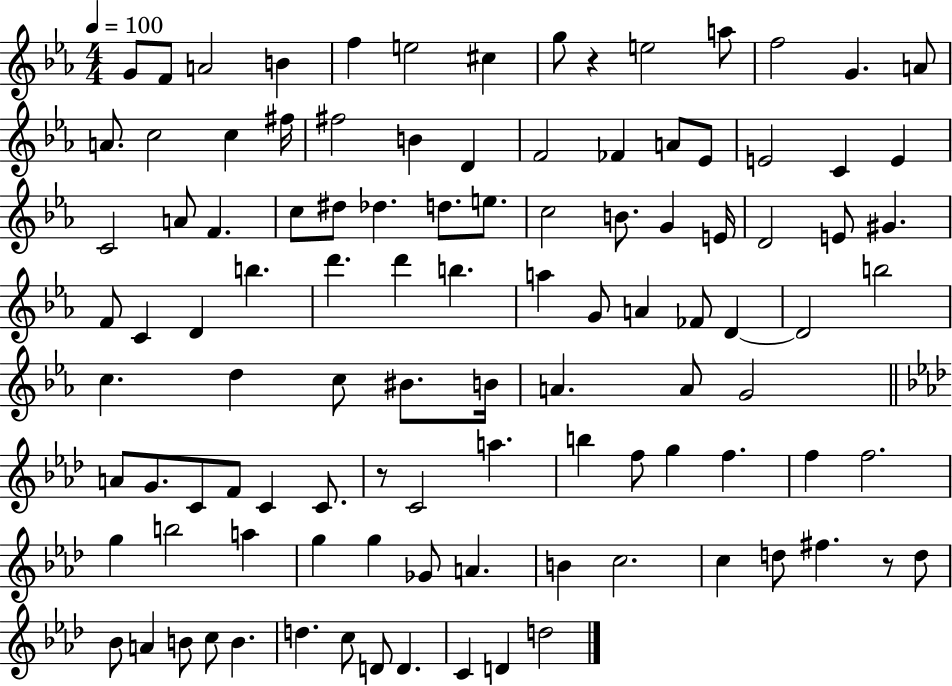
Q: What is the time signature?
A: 4/4